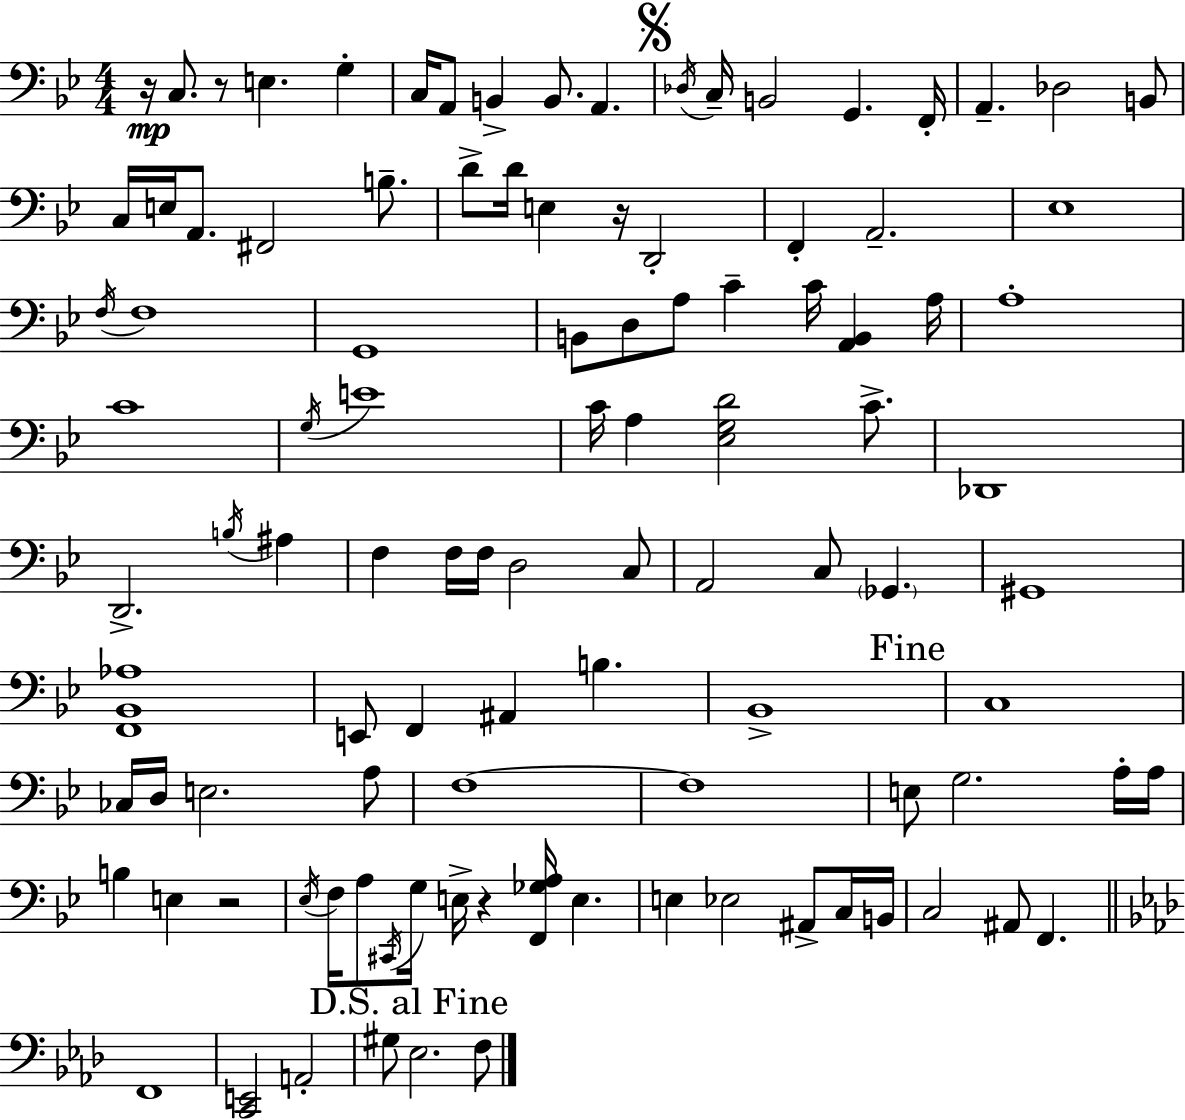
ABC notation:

X:1
T:
M:4/4
L:1/8
K:Gm clef=bass
!mp!z/2 C,3/2 z =E,3 .G,2 | C,/2 A,, !accent!=B,,2 =B,,3/2 A,,3 !segno!| {/_D,/2} !tenuto!C,/2 =B,,4 G,,3 .F,,/2 | !tenuto!A,,3 _D,4 =B,, |
C,/2 =E,/2 A,,3/2 ^F,,4 !tenuto!=B,3/2 | !accent!D D/2 =E,2 z/2 .D,,4 | .F,,2 !tenuto!A,,6 | E,8 |
{/F,/2} F,8 | G,,8 | =B,, D, A, !tenuto!C2 C/2 [A,,=B,,]2 A,/2 | .A,8 |
C8 | {/G,/2} =E8 | C/2 A,2 [E,G,D]4 !accent!C3/2 | _D,,8 |
!accent!D,,6 {/=B,/2} ^A,2 | F,2 F,/2 F,/2 D,4 C, | A,,4 C, _G,,3 | ^G,,8 |
[F,,B,,_A,]8 | =E,, F,,2 ^A,,2 =B,3 | !accent!B,,8 "^Fine"| C,8 |
_C,/2 D,/2 =E,6 A, | F,8- | F,8 | =E, G,6 .A,/2 A,/2 |
=B,2 =E,2 z4 | {/E,/2} F,/2 A, {/^C,,/2} G,/2 !accent!=E,/2 z2 [F,,_G,A,]/2 =E,3 | =E,2 _E,4 !accent!^A,, C,/2 =B,,/2 | C,4 ^A,, F,,3 ||
K:Ab clef=bass
F,,8 | [C,,=E,,]4 .=A,,4 | ^G, E,6 F, "^D.S. al Fine"|]